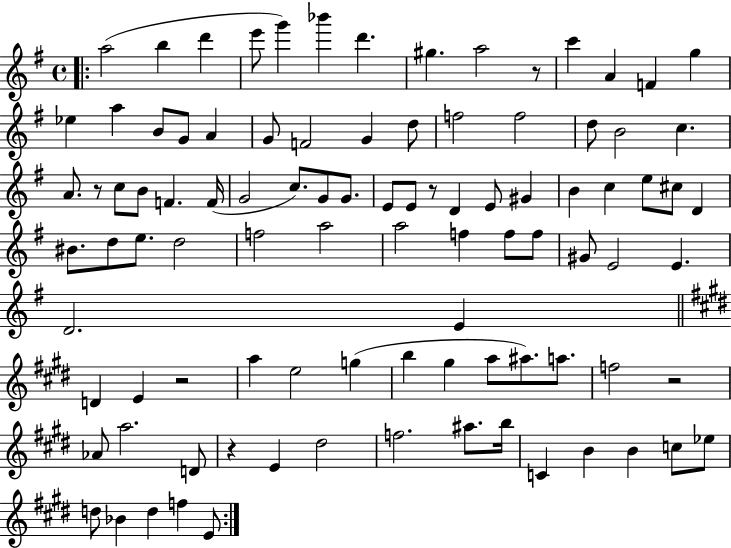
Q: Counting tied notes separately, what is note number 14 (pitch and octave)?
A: Eb5